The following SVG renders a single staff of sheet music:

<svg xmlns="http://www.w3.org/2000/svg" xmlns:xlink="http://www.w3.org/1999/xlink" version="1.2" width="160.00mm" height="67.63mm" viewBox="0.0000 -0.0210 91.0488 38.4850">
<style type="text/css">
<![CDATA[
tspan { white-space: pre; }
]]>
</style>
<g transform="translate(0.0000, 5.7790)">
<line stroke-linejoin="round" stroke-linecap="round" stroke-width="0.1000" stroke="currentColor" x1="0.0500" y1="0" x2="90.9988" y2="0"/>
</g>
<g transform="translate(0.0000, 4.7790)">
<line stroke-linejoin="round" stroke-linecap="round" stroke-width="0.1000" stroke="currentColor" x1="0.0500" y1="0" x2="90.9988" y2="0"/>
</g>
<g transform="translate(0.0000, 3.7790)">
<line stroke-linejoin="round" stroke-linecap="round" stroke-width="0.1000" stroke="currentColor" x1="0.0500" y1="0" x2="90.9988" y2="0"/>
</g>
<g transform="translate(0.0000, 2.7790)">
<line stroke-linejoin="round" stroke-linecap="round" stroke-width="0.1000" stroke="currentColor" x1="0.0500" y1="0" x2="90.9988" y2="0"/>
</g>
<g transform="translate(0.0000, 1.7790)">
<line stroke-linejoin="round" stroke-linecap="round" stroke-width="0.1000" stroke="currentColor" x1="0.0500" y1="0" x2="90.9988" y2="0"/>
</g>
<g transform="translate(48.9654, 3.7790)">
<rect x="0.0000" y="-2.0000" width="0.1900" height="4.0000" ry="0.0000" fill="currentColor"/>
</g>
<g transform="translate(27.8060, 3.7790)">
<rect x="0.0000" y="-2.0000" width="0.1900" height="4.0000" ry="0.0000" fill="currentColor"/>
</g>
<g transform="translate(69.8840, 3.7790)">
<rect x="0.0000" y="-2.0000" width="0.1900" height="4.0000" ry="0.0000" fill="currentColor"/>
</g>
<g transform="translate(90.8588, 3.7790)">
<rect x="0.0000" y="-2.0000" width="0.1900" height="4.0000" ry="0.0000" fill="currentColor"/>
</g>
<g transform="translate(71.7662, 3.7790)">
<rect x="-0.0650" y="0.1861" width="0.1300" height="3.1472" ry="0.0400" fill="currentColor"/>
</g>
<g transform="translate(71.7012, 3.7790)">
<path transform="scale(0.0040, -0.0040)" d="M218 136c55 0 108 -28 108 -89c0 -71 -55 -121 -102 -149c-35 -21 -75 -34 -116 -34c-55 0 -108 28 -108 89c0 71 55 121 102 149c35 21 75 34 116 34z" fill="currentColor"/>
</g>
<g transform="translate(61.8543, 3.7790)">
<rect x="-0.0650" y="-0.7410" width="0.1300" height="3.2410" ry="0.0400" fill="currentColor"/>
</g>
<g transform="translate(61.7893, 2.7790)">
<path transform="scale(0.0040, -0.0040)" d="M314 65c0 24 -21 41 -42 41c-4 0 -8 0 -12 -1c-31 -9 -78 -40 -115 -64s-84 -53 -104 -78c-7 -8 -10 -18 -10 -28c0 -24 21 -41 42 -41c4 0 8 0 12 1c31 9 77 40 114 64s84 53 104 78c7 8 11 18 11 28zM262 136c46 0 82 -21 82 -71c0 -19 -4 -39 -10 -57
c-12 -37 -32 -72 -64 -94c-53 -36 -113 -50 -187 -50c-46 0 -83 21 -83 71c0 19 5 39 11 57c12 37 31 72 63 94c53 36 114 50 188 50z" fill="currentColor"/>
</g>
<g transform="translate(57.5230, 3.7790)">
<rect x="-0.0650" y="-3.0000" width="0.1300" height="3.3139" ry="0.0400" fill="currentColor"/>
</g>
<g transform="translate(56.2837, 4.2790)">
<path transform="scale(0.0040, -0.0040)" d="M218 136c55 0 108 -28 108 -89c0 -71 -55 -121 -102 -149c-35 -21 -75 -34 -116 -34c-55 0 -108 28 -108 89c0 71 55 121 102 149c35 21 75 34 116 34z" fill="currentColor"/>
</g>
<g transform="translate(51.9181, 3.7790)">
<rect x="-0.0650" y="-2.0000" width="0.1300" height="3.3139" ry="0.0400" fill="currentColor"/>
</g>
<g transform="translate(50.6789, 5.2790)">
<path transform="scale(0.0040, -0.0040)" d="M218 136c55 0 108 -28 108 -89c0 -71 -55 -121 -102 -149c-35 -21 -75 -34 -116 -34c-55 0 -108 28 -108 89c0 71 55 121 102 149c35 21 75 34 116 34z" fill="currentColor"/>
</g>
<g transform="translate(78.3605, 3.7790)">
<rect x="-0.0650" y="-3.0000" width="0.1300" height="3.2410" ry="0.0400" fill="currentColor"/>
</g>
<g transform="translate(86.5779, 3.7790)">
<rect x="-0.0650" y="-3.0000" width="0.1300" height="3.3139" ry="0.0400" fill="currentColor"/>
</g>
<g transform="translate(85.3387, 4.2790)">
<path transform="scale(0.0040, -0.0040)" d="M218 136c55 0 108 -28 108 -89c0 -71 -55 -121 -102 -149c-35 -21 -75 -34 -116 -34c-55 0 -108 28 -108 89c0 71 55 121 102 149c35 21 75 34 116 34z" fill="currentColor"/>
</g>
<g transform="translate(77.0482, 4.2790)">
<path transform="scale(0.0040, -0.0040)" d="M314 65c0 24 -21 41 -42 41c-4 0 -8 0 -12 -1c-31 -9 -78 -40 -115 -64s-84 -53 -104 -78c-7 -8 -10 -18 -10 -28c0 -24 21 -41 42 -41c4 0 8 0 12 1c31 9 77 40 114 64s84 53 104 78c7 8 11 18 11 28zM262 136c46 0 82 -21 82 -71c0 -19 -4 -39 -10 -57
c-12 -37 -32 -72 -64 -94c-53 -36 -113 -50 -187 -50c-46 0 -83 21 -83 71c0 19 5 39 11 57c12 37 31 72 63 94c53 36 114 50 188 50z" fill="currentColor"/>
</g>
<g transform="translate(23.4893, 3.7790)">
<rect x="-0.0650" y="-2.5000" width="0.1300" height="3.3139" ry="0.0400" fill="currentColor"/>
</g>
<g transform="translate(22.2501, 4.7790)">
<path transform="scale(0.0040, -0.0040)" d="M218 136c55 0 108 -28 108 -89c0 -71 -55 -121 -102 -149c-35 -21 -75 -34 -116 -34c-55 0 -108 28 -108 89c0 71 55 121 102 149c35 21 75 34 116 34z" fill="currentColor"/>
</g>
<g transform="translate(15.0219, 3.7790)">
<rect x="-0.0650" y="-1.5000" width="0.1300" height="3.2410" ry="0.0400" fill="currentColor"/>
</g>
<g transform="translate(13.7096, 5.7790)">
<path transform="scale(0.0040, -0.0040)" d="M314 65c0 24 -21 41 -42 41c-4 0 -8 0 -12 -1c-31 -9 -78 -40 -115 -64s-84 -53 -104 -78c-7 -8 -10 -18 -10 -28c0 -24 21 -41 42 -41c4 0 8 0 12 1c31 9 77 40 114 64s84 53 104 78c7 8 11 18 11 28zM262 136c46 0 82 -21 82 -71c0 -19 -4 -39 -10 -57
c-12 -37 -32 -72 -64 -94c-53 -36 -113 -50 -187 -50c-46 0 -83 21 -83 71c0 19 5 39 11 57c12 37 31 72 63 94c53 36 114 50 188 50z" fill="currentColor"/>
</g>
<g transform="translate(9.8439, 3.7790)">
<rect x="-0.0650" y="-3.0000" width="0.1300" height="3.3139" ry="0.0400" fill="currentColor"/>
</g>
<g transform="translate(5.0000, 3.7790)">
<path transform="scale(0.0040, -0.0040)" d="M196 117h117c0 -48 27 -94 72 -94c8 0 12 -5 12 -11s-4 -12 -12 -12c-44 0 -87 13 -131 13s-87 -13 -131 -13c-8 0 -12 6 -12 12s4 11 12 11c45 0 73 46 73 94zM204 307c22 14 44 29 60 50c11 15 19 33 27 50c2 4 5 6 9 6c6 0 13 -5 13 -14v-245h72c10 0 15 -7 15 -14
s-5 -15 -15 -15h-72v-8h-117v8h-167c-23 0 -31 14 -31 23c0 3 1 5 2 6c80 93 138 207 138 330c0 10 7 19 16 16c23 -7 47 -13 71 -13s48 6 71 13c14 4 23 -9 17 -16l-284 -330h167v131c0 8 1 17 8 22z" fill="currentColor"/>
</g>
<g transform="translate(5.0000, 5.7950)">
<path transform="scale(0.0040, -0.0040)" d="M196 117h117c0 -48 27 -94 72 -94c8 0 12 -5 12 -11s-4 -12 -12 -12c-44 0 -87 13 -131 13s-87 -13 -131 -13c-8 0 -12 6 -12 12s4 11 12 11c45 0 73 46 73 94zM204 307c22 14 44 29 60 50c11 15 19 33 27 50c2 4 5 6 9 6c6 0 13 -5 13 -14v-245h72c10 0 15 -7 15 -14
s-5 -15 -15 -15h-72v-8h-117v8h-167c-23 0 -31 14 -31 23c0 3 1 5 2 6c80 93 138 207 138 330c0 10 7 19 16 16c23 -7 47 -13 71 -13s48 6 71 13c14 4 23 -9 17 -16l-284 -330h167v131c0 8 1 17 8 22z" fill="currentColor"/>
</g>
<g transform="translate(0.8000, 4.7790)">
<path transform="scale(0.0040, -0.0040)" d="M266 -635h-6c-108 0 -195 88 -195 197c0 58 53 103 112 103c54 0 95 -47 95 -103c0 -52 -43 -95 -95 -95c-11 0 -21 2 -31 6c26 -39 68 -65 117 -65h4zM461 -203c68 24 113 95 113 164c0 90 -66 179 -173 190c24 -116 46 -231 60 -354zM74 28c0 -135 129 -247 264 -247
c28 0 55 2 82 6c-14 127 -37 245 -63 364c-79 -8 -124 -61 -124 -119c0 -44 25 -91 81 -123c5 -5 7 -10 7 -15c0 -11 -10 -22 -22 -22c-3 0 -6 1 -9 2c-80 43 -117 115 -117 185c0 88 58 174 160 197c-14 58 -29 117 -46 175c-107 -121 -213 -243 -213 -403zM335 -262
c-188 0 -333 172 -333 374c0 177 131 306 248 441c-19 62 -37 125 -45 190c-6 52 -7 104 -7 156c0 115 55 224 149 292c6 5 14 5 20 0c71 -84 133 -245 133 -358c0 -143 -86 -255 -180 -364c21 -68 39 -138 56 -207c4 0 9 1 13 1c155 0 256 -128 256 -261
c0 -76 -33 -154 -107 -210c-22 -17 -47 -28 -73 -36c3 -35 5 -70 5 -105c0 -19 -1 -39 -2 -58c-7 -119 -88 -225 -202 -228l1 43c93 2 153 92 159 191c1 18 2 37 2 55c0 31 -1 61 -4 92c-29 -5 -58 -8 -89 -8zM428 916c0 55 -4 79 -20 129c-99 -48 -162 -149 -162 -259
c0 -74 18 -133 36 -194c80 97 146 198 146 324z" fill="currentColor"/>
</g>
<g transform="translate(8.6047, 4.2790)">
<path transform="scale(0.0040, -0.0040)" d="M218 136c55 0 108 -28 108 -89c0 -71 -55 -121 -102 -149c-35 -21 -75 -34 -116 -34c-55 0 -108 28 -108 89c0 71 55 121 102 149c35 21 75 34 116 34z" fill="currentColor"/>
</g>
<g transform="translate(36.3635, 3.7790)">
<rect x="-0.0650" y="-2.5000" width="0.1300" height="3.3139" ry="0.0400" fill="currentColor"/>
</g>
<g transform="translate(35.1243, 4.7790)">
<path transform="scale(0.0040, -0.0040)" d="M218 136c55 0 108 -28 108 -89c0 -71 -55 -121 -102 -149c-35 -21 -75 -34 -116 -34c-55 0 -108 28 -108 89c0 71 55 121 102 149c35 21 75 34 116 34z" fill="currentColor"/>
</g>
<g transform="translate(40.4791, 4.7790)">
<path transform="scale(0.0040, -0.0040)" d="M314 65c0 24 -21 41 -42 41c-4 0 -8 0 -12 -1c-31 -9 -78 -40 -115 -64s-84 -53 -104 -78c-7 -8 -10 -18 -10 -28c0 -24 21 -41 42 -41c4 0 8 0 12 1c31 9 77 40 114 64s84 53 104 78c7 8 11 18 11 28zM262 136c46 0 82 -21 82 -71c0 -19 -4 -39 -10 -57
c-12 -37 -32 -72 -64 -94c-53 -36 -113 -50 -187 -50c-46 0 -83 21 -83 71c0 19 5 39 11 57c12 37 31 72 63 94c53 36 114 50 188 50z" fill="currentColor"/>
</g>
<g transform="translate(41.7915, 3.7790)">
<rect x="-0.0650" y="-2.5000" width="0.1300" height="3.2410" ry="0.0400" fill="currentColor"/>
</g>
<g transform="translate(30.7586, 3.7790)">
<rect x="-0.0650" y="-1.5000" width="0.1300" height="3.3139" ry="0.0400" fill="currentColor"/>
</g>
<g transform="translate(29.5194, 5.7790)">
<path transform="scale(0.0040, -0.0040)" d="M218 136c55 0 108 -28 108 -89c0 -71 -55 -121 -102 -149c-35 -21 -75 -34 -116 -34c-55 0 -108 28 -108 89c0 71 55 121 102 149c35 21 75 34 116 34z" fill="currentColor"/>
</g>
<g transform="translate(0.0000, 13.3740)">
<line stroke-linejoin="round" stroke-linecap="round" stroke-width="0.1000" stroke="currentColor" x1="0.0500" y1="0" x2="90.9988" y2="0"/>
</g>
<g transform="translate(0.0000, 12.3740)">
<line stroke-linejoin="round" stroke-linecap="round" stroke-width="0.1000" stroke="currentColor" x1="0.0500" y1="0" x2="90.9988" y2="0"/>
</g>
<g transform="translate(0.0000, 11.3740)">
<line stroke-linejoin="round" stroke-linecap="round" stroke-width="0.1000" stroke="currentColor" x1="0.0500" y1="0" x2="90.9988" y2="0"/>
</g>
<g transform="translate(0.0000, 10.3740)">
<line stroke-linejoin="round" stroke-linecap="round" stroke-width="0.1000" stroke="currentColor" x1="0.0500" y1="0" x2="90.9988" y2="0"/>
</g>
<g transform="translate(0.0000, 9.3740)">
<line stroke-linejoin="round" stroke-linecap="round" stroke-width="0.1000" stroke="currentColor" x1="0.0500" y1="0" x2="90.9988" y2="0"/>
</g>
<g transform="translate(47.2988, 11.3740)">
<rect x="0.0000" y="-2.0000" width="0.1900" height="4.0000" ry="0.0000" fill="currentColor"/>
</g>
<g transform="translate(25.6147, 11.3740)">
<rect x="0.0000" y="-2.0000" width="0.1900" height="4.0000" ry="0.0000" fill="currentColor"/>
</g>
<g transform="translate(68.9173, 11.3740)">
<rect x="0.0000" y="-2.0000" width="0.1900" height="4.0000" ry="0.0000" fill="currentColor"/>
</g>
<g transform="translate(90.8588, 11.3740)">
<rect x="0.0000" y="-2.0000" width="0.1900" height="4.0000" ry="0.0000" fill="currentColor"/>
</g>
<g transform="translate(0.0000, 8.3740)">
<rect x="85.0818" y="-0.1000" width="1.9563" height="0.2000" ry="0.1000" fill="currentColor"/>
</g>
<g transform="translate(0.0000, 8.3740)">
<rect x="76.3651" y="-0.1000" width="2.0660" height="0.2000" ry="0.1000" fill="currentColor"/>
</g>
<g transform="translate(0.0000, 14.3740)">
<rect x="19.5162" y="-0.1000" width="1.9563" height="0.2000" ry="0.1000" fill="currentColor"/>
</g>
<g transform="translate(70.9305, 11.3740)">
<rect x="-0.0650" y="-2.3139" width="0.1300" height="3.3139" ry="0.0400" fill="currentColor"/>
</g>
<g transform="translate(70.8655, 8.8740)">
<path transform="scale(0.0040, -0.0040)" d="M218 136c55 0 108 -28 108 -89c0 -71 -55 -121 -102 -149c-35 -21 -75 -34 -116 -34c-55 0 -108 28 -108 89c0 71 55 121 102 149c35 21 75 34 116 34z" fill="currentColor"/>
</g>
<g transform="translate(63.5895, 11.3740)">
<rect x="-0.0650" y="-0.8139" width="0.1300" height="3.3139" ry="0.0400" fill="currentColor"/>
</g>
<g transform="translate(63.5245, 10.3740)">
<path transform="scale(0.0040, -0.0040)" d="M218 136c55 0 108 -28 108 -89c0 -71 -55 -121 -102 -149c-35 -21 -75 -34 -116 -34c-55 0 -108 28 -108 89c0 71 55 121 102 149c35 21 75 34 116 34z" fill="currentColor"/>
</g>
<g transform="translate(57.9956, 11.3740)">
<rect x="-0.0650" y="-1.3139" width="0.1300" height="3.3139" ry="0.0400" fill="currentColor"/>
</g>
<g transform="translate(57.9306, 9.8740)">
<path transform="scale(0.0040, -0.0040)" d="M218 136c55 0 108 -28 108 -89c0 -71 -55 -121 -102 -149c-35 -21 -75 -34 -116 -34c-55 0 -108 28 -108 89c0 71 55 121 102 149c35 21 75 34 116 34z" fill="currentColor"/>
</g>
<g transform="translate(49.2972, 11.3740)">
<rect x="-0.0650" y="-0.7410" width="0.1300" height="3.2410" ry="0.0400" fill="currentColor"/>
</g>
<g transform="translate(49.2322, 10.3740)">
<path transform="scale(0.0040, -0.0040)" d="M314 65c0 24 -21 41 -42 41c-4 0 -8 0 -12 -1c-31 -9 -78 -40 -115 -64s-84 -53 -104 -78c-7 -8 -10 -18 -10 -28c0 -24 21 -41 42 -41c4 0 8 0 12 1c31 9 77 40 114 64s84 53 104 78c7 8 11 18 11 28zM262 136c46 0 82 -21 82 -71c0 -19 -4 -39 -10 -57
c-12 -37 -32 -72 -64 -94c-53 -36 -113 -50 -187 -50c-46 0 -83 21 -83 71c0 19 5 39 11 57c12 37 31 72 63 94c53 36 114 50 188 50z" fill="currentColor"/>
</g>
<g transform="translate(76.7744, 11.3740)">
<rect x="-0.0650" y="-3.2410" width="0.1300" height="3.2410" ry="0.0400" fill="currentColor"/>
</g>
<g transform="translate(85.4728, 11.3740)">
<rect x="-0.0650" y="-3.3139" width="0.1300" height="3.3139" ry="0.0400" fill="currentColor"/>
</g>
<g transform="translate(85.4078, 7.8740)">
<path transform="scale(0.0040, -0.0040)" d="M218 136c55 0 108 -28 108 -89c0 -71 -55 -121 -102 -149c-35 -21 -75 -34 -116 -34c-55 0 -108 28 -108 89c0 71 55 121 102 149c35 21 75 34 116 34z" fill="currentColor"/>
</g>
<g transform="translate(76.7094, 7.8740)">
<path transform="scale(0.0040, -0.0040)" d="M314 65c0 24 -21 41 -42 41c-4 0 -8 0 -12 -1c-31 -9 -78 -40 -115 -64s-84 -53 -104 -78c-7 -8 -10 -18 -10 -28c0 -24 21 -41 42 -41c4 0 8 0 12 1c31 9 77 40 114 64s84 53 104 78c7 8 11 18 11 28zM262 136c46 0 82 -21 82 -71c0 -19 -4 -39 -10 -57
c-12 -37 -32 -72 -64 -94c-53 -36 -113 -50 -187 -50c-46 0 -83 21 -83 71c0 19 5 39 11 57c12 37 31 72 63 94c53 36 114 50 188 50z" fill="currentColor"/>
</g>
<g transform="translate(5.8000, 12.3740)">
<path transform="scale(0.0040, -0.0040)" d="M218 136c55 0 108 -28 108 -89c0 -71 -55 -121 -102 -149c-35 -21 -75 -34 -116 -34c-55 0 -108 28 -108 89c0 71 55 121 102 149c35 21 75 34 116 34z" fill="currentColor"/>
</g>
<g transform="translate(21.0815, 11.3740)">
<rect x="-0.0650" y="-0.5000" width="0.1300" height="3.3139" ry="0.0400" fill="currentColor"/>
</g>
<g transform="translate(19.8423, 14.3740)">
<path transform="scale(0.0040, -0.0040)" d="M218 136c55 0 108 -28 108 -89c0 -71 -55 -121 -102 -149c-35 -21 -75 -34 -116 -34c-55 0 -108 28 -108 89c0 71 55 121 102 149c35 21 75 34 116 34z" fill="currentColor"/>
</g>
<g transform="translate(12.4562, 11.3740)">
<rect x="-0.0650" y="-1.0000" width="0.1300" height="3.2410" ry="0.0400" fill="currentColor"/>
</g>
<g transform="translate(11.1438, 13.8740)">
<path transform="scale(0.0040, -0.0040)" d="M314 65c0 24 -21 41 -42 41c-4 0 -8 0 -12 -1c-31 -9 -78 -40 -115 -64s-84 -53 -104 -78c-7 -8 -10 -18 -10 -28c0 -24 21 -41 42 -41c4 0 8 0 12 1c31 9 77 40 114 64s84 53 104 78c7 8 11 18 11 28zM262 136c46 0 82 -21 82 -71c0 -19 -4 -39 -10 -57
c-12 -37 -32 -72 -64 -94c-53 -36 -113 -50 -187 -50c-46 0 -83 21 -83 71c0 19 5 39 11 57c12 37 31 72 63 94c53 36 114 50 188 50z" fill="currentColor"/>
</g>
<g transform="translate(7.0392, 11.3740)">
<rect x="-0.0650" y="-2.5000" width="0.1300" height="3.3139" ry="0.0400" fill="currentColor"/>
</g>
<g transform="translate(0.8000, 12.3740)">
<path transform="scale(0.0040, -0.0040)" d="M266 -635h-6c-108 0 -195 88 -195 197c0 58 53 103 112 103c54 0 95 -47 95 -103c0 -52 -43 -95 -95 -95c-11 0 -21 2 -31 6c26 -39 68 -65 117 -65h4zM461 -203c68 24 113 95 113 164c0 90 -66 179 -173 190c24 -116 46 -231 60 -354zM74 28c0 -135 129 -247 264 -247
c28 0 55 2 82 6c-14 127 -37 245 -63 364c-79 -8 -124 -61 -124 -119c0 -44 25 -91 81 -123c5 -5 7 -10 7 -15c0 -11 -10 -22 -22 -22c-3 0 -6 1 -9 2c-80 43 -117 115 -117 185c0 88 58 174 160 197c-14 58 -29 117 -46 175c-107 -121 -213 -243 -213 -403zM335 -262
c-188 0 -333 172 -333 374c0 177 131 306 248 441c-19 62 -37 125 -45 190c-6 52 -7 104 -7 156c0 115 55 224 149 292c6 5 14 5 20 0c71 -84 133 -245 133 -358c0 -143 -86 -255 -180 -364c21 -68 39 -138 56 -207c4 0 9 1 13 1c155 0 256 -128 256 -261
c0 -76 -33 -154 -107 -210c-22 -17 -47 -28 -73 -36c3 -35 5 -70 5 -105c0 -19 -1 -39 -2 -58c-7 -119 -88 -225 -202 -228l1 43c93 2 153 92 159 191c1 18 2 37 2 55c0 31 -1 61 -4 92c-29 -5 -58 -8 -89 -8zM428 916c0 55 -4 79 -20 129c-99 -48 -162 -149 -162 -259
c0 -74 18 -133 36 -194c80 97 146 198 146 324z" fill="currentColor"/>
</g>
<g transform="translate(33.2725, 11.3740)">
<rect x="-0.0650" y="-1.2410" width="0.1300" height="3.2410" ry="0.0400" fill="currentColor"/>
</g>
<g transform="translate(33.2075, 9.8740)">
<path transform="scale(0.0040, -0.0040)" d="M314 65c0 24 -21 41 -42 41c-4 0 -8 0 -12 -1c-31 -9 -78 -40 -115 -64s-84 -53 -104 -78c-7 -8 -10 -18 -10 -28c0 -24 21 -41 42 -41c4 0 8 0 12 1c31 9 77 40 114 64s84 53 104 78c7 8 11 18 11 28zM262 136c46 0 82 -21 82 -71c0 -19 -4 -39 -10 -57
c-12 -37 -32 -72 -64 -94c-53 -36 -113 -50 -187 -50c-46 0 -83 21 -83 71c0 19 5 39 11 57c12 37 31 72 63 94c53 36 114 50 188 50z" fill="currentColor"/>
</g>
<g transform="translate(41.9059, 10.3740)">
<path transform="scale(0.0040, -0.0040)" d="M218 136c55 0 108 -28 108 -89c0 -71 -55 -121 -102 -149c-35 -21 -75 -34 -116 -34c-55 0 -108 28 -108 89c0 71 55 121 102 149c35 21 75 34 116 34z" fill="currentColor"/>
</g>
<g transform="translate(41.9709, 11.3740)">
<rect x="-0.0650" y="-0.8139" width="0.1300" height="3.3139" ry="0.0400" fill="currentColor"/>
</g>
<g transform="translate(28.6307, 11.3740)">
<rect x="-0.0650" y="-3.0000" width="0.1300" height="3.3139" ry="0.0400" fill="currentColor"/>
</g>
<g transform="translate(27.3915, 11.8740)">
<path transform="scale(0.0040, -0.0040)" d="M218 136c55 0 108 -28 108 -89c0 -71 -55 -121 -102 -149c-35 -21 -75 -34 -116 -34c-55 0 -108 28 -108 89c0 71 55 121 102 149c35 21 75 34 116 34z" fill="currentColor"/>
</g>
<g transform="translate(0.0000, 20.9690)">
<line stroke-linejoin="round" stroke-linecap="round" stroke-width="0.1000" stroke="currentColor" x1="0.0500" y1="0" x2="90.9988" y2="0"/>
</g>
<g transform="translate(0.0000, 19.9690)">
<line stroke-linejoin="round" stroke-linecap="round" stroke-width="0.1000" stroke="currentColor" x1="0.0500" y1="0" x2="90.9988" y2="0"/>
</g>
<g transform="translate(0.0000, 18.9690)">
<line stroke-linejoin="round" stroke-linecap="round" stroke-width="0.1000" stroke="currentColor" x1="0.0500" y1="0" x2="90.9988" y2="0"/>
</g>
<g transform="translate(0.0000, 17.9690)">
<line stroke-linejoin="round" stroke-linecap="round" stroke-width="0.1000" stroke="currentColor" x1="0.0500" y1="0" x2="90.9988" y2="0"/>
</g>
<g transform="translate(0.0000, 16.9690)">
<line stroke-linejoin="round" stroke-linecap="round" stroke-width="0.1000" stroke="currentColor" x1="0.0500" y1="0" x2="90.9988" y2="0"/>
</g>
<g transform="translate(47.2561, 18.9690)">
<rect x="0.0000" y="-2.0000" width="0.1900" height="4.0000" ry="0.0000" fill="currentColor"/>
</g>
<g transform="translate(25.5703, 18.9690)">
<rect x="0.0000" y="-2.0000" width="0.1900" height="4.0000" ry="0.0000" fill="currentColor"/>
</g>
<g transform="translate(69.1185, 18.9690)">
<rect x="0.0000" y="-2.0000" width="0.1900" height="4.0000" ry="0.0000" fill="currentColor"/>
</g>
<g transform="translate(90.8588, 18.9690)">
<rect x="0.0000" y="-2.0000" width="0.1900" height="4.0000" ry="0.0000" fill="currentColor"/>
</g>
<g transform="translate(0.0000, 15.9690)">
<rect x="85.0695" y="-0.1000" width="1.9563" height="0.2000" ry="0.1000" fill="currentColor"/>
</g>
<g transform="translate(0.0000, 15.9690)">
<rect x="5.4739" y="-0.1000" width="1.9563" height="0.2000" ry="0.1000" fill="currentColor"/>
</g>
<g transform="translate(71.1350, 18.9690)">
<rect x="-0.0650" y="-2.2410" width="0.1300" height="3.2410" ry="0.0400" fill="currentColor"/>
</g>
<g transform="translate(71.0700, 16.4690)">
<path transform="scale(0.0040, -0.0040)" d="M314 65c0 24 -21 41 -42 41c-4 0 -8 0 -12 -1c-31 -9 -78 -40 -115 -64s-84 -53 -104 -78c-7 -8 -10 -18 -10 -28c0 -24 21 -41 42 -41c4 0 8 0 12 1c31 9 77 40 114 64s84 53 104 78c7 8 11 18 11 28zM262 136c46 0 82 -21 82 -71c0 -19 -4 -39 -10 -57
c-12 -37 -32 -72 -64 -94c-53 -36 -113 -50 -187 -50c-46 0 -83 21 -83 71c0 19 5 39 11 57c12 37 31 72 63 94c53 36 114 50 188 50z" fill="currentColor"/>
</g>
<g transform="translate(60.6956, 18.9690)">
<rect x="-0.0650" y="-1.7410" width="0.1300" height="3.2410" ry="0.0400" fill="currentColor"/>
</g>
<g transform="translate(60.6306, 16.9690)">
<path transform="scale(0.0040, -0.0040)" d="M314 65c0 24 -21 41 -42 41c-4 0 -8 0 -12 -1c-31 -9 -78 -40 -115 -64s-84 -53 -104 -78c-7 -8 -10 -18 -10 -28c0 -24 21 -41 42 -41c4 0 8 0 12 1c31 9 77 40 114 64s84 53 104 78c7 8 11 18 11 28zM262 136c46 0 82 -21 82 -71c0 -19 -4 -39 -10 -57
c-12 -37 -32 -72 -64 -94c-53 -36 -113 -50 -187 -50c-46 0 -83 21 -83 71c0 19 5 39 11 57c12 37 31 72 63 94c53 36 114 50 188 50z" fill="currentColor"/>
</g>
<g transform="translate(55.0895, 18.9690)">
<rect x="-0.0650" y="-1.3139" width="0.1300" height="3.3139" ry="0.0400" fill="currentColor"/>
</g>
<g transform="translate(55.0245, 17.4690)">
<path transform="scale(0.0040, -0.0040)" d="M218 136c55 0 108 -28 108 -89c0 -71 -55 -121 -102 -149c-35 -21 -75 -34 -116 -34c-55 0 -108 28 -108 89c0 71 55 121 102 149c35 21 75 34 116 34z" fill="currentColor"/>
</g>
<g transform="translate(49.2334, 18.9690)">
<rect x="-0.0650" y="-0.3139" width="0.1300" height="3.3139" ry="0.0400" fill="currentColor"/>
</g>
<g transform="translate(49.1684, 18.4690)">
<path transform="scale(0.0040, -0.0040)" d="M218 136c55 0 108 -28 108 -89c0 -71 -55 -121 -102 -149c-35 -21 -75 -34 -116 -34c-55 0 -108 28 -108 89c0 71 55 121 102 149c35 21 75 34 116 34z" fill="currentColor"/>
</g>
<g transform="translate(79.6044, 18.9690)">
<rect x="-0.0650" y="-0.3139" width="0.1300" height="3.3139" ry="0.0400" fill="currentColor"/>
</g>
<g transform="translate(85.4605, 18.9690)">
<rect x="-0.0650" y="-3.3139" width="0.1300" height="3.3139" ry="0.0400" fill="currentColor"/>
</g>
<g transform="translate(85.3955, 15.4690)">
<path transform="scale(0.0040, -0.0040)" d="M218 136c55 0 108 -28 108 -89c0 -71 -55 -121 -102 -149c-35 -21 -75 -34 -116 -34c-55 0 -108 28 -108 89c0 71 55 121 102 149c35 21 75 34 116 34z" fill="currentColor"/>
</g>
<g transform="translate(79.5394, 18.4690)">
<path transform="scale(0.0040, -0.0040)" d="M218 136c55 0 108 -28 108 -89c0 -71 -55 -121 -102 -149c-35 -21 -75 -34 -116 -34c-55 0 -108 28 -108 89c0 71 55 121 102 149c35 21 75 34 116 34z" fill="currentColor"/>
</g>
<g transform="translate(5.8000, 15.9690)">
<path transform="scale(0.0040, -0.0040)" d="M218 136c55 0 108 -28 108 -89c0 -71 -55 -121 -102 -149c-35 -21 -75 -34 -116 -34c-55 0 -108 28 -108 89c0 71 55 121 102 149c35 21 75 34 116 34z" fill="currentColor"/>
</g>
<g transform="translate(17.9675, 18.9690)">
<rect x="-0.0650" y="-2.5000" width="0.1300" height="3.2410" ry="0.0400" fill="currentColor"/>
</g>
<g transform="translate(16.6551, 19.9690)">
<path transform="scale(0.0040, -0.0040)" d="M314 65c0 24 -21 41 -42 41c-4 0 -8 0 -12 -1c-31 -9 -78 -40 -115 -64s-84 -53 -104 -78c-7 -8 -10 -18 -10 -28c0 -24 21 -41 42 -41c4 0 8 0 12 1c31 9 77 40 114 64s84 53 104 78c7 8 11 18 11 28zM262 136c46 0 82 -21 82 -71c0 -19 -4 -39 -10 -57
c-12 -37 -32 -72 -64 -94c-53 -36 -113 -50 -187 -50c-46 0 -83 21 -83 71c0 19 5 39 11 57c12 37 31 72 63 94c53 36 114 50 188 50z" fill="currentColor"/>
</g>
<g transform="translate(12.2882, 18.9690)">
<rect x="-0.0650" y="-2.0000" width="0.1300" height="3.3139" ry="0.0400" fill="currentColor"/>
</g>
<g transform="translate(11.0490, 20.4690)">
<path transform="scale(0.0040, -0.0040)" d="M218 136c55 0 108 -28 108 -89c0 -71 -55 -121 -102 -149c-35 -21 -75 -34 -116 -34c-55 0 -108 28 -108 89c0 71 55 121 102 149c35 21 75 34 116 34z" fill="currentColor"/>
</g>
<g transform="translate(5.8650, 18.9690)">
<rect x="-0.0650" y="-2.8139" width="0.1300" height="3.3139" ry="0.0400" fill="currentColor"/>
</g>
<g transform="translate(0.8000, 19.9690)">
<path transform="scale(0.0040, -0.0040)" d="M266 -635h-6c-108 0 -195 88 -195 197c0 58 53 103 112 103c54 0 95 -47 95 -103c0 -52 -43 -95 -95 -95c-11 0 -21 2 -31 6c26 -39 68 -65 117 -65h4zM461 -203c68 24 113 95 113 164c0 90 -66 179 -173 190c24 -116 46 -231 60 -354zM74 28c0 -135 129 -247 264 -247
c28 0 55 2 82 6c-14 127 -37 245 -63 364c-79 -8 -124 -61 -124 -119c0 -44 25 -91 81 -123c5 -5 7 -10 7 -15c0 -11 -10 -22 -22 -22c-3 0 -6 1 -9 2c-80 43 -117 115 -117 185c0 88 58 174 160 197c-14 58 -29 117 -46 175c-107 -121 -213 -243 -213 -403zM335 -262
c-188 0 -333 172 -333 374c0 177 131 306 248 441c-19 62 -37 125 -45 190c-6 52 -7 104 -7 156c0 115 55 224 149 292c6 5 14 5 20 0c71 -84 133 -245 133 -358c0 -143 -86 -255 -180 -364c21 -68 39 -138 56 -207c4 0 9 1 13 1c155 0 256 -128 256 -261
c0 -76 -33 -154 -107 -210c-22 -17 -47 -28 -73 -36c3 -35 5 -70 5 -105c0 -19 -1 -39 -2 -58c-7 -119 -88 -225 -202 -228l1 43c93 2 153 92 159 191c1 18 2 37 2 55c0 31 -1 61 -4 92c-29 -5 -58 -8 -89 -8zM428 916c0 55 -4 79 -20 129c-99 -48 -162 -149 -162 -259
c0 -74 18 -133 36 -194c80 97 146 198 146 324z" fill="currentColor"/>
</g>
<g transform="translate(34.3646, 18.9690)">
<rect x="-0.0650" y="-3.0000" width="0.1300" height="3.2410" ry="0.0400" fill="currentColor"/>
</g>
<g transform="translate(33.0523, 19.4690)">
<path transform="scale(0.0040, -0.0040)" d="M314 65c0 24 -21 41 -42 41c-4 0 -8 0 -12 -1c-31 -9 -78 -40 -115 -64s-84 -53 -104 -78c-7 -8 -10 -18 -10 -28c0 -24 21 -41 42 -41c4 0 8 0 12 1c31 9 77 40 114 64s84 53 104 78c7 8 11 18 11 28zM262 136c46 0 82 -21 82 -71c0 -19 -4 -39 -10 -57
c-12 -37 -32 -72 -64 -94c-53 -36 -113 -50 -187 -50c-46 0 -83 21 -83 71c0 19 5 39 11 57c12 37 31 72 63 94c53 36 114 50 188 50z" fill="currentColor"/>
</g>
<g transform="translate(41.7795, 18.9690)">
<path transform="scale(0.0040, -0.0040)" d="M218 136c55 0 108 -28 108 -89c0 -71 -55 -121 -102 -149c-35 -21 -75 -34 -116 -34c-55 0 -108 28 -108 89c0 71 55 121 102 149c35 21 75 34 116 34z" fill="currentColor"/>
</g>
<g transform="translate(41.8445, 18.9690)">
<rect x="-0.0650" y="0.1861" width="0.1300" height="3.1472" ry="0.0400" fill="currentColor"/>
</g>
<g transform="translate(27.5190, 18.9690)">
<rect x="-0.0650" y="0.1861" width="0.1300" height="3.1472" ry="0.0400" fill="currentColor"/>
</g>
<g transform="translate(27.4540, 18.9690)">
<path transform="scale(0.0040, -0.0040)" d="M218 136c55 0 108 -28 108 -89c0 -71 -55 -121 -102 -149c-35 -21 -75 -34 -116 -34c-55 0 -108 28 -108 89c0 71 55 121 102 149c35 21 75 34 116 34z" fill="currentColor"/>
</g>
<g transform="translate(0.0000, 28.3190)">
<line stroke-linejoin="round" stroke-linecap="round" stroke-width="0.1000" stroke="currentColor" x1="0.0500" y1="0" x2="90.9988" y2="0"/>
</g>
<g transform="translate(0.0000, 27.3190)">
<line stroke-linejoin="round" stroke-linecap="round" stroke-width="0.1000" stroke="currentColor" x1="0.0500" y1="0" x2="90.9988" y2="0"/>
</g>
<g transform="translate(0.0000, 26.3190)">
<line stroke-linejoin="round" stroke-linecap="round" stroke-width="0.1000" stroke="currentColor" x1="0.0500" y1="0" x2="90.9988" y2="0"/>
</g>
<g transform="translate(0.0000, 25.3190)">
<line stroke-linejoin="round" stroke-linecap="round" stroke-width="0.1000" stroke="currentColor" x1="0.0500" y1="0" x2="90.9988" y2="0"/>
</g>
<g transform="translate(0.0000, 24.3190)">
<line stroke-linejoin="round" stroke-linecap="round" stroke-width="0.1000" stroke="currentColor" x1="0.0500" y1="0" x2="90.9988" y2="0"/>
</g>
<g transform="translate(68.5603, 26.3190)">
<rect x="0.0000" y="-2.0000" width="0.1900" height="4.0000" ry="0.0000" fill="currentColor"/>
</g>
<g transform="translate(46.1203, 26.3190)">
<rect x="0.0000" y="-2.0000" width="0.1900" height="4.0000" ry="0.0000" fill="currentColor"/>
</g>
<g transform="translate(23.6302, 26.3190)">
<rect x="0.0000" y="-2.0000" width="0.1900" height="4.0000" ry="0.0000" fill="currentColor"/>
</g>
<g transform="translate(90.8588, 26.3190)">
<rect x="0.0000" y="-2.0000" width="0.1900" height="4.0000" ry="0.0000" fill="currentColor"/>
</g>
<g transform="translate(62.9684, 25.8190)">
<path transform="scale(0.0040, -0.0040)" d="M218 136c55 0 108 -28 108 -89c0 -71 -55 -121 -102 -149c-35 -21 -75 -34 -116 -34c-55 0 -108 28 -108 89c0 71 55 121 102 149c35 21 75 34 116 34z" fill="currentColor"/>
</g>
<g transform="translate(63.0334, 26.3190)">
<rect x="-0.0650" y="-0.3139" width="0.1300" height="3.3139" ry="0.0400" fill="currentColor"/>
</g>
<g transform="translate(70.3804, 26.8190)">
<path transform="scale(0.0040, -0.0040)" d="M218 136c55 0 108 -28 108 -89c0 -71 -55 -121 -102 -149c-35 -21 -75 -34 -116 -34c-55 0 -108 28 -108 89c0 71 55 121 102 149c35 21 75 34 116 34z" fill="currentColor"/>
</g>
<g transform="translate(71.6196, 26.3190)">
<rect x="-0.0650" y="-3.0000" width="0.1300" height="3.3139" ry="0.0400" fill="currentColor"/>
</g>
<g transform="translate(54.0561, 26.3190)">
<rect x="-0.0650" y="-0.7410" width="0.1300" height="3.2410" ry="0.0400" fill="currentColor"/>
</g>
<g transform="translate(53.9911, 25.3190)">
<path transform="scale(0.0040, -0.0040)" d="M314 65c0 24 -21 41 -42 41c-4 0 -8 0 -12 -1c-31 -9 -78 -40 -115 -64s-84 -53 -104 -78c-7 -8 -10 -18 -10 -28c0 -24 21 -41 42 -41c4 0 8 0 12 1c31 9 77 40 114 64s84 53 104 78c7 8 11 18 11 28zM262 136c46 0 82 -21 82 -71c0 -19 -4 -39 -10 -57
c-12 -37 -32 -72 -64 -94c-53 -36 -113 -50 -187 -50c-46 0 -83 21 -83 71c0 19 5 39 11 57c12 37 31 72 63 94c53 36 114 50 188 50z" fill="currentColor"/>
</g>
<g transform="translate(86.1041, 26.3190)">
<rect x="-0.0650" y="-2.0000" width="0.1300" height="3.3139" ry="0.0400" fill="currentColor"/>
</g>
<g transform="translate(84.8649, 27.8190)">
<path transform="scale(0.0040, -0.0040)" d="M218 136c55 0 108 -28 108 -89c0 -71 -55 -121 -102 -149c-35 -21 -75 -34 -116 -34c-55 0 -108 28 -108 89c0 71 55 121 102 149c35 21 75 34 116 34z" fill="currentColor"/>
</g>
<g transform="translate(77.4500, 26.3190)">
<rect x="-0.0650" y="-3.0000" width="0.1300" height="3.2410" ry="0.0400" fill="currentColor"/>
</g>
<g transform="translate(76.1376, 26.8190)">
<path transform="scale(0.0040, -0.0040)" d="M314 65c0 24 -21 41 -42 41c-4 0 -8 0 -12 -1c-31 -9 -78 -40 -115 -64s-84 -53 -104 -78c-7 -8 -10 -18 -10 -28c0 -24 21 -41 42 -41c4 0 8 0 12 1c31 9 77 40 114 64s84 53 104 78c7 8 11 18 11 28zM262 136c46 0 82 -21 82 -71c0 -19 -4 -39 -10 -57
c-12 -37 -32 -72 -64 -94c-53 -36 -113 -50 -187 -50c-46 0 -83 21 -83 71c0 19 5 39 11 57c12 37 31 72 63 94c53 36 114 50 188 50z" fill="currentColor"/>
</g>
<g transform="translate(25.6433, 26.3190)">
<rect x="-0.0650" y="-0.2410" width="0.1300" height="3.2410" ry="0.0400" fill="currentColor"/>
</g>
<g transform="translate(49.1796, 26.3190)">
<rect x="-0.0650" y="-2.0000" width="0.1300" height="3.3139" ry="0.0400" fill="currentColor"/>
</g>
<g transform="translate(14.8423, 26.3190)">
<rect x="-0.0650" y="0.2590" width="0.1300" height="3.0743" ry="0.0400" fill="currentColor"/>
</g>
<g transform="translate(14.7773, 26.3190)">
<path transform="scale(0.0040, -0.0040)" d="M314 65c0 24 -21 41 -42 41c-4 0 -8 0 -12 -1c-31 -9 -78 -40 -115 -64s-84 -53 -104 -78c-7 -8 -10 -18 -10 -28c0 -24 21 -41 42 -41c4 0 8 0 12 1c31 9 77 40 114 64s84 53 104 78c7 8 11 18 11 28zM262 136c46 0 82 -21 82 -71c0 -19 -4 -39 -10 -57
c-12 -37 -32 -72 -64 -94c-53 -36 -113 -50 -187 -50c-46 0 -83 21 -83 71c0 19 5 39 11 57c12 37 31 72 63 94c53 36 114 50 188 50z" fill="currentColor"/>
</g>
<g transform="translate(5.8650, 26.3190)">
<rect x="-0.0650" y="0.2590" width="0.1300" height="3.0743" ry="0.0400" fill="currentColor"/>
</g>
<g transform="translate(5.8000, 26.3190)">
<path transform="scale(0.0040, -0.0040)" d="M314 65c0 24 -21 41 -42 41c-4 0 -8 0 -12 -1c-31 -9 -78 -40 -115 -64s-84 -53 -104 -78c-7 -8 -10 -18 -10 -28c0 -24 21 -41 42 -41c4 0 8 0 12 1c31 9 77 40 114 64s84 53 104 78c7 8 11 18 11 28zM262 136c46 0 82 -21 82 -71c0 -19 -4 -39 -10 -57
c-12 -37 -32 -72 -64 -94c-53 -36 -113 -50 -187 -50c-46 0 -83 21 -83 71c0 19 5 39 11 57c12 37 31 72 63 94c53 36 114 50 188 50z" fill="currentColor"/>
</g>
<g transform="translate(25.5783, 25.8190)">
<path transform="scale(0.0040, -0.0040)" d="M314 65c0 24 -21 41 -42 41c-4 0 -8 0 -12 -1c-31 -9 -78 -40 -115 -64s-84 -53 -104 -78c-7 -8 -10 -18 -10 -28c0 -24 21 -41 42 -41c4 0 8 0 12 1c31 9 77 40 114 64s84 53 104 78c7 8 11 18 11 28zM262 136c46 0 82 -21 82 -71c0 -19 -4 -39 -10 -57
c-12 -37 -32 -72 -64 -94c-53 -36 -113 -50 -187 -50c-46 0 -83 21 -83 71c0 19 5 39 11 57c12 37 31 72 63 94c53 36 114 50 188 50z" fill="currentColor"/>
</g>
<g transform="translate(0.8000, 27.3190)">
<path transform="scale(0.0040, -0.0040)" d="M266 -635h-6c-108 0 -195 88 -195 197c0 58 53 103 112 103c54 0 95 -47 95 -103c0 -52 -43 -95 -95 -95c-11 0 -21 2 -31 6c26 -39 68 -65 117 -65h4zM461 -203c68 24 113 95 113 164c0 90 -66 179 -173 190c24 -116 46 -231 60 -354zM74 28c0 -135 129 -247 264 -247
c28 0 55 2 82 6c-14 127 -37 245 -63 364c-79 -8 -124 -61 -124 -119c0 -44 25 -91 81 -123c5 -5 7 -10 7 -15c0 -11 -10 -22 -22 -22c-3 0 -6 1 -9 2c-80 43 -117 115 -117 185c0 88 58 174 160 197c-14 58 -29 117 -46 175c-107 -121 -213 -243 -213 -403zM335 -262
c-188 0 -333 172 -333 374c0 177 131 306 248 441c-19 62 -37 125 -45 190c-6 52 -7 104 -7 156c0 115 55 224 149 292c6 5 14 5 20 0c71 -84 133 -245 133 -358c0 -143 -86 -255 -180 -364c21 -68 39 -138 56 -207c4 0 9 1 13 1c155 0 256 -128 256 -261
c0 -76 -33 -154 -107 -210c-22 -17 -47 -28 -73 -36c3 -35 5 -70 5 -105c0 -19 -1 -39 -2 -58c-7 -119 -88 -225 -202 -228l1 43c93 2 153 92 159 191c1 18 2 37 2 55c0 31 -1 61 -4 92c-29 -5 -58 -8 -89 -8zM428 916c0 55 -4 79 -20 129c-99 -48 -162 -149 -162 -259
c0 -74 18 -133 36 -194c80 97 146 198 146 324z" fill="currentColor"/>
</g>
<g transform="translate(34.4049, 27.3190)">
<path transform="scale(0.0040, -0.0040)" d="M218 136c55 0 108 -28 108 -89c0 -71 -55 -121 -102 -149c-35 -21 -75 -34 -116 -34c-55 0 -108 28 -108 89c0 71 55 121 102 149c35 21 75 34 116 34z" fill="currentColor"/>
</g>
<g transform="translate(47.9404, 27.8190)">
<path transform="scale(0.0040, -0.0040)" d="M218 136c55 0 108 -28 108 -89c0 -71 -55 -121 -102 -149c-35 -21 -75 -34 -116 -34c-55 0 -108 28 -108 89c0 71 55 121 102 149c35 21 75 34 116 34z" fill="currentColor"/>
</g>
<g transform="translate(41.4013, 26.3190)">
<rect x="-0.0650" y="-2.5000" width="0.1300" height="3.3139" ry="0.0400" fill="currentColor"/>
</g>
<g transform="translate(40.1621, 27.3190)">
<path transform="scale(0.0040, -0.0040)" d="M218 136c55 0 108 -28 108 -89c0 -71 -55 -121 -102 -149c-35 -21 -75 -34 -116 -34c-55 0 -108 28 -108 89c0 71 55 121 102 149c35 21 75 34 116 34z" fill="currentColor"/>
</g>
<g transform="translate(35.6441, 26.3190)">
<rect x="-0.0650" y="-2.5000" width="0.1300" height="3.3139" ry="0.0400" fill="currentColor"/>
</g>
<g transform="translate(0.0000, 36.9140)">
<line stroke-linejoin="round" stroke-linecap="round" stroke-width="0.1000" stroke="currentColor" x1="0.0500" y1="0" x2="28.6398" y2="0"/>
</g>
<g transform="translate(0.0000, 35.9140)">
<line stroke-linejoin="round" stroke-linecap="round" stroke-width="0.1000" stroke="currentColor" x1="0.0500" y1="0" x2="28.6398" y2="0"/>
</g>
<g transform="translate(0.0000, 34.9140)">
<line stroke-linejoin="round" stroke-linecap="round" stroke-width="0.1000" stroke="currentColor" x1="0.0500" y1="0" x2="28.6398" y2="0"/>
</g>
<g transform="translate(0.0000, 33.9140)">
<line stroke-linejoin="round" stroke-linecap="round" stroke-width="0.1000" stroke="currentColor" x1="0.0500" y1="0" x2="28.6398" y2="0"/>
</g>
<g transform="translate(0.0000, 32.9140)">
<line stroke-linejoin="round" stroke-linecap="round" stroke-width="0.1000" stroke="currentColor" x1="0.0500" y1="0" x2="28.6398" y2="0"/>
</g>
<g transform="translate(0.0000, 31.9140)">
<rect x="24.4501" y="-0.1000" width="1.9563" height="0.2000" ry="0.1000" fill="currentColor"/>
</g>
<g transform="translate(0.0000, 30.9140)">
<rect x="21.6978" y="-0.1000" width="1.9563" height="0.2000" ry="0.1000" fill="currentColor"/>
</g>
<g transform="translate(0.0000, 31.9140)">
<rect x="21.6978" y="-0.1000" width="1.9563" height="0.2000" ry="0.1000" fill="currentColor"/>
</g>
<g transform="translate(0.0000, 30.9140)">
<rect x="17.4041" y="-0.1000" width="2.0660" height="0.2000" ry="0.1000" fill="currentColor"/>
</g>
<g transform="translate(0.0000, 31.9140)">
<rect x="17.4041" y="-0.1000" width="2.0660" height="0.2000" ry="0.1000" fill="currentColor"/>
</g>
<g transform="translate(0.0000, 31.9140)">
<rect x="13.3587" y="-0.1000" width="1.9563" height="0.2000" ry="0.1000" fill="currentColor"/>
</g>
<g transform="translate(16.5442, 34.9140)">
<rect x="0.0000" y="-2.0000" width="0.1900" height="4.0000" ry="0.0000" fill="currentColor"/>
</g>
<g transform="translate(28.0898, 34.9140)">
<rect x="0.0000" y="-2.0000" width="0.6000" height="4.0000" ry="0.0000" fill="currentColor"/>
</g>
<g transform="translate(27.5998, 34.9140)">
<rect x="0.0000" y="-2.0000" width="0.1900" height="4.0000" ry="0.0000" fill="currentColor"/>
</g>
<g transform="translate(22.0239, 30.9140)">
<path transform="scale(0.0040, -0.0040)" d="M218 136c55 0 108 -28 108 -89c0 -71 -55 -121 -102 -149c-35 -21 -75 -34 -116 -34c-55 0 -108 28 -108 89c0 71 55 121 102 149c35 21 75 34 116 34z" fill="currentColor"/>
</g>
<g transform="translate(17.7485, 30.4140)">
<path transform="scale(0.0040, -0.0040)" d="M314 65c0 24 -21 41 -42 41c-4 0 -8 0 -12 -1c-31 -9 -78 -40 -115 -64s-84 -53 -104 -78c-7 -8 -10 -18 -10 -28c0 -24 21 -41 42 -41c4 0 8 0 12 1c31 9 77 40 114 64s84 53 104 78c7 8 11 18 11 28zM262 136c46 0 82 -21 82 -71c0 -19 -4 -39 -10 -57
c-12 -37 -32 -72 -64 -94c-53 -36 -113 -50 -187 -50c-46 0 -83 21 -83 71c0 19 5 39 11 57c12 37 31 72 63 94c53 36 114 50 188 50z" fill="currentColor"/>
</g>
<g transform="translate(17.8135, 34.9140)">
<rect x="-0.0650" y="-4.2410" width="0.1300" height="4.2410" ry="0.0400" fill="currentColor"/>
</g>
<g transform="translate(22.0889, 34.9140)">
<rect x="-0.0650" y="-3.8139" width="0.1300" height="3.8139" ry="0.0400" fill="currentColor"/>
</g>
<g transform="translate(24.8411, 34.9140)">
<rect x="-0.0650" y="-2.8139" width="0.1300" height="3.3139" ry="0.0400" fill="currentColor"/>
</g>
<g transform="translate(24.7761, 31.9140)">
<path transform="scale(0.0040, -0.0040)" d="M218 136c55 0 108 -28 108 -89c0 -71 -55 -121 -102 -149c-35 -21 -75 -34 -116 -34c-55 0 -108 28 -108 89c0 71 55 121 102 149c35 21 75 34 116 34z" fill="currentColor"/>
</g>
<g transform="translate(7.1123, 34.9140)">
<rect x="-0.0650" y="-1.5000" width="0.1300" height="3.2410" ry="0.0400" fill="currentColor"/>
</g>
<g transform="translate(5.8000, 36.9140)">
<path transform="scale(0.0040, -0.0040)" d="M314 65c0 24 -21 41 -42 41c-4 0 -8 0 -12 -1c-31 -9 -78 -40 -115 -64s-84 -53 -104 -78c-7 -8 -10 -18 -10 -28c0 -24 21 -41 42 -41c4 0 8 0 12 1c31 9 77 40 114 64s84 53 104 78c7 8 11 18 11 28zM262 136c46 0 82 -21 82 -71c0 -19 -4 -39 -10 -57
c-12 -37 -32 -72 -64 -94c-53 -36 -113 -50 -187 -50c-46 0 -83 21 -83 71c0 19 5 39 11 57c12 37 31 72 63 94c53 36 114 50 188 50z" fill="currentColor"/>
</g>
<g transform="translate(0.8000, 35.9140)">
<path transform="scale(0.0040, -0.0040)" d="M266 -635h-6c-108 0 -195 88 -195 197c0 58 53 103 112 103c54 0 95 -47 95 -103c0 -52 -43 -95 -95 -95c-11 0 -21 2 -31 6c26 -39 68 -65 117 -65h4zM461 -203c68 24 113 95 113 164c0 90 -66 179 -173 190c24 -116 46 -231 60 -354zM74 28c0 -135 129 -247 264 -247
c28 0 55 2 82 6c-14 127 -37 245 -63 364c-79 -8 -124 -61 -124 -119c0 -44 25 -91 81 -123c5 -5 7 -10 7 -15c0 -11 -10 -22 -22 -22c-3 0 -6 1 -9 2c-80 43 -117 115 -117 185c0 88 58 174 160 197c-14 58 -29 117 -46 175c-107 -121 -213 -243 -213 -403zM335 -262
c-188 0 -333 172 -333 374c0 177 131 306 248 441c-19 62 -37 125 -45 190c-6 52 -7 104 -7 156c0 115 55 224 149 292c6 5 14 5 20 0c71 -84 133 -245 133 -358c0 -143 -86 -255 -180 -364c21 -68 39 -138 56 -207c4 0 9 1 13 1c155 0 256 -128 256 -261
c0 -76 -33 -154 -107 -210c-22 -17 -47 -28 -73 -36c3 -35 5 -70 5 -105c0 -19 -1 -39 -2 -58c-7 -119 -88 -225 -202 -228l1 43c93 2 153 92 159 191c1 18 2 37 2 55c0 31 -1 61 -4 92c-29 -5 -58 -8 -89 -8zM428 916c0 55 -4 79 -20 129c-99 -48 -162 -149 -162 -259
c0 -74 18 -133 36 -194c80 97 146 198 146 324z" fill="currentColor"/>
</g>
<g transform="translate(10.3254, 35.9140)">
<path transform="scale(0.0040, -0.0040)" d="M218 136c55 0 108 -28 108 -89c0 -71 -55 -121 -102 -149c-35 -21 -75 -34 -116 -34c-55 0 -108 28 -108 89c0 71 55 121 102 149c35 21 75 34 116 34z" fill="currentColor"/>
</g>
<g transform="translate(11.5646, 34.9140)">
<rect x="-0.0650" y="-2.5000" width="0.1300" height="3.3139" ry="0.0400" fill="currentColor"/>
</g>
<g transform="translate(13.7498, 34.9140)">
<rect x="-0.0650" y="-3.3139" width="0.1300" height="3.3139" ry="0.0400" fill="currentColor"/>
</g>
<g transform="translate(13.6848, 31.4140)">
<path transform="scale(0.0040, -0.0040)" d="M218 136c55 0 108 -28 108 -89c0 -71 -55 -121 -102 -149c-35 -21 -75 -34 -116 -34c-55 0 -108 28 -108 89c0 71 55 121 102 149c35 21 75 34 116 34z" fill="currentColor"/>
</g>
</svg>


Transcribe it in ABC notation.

X:1
T:
M:4/4
L:1/8
K:C
A2 E4 G2 | E2 G2 G4 | F2 A2 d4 | B2 A4 A2 |
G2 D4 C2 | A2 e4 d2 | d4 e2 d2 | g2 b4 b2 |
a2 F2 G4 | B2 A4 B2 | c2 e2 f4 | g4 c2 b2 |
B4 B4 | c4 G2 G2 | F2 d4 c2 | A2 A4 F2 |
E4 G2 b2 | d'4 c'2 a2 |]